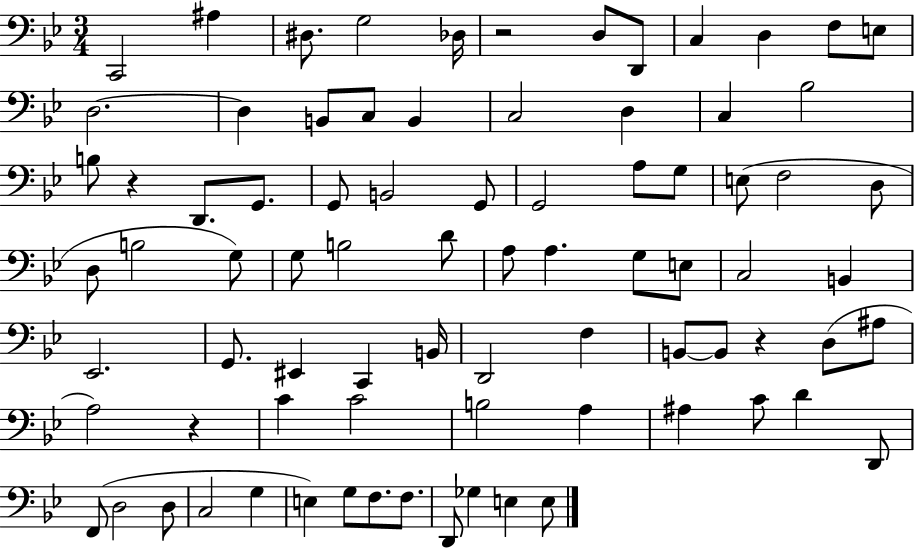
X:1
T:
M:3/4
L:1/8
K:Bb clef=bass
C,,4 ^A,2 | ^D,3/2 G,4 _D,/2 | z4 D, D,, | C,2 D,2 F, =E, |
D,6- | D,2 =B,, C, =B,,2 | C,4 D,2 | C,2 B,4 |
=B, z2 D,,3/2 G,,3/2 | G,, =B,,4 G,, | G,,4 A, G, | (=E, F,4 D, |
D, =B,4 G,) | G, =B,4 D | A, A,3 G, =E, | C,4 =B,,2 |
E,,6 | G,,3/2 ^E,,2 C,,2 =B,,/2 | D,,4 F,2 | =B,,- =B,, z2 (D, ^A, |
A,4) z2 | C2 C4 | =B,4 A,2 | ^A,2 C D2 D,, |
(F,, D,4 D, | C,4 G,2 | =E,2) G, F,3/2 F,3/2 | D,, _G,2 =E,2 =E, |]